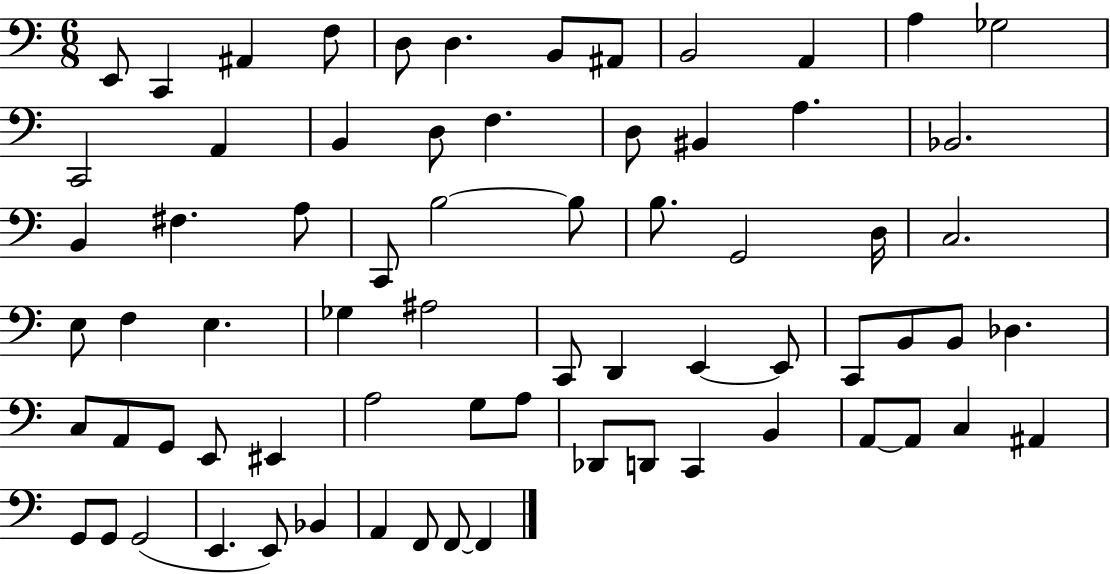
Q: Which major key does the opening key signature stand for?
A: C major